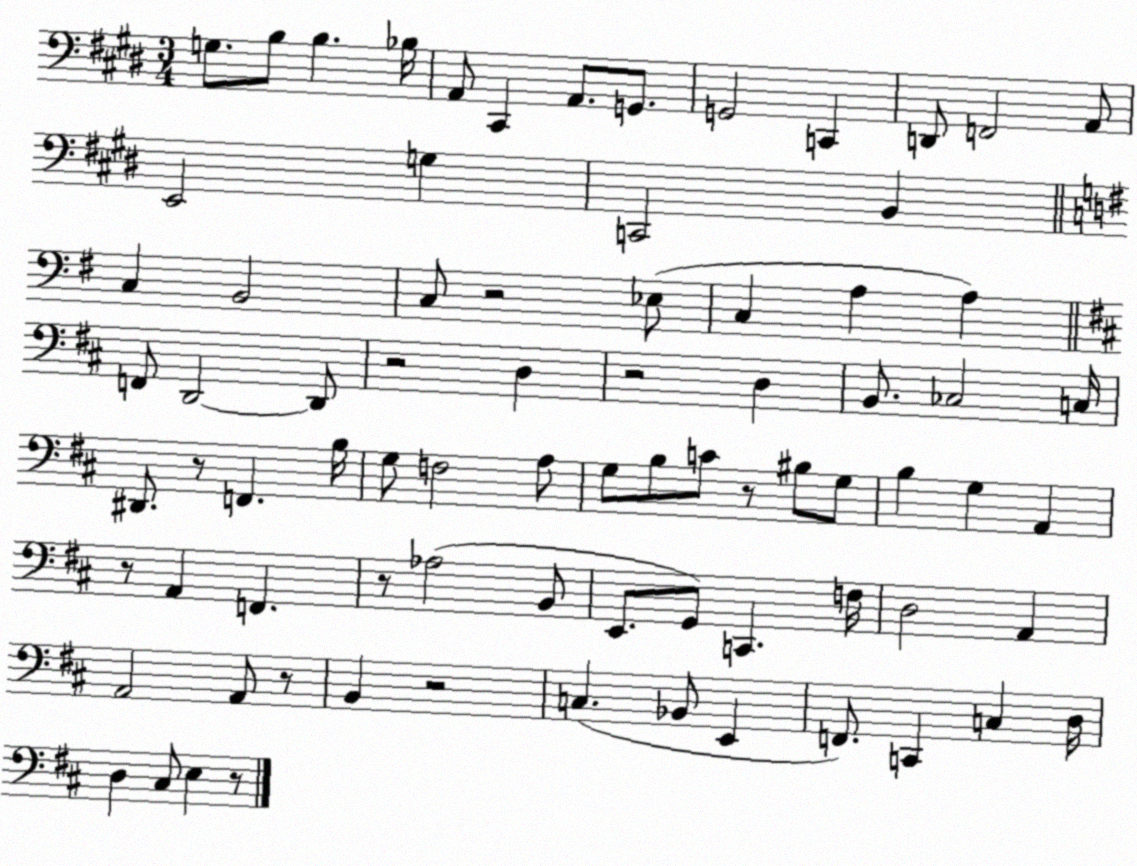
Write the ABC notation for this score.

X:1
T:
M:3/4
L:1/8
K:E clef=bass
=G,3/2 B, B,3 _B,/2 | A,, C,,2 A,,3/2 =G,,3/2 | =G,,4 =C,,2 | =D,, =F,,4 A,, |
E,,4 =G,2 | =C,,4 B,,2 ||
K:G clef=bass
C,2 B,,4 | C, z4 (_E, | C,2 A,2 A,2) ||
K:Bm clef=bass
=F,, D,,4- D,, | z4 D,2 | z4 D,2 | B,,3/2 _C,4 =C,/2 |
^D,,3/2 z =F,,3 B,/2 | G, =F,4 A, | G, B, =C z ^B, G, | B,2 G,2 A,,2 |
z A,,2 =F,,3 | z (_A,4 B,, | E,,3/2 G,,) =C,,3 =F,/2 | D,4 A,,2 |
A,,4 A,, z | B,,2 z4 | (=C,3 _B,, E,,2 | =F,,3/2) =C,,2 =C,2 D,/2 |
D,2 C, E,2 z |]